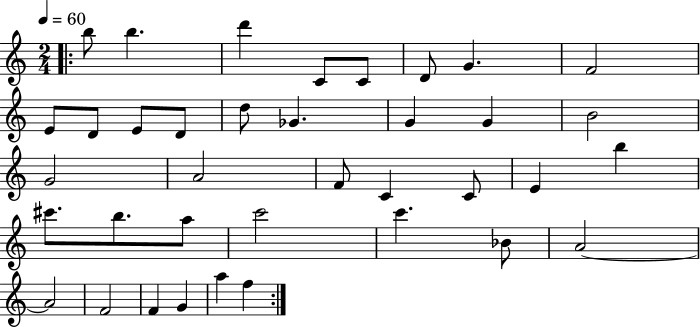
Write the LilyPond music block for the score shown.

{
  \clef treble
  \numericTimeSignature
  \time 2/4
  \key c \major
  \tempo 4 = 60
  \repeat volta 2 { \bar ".|:" b''8 b''4. | d'''4 c'8 c'8 | d'8 g'4. | f'2 | \break e'8 d'8 e'8 d'8 | d''8 ges'4. | g'4 g'4 | b'2 | \break g'2 | a'2 | f'8 c'4 c'8 | e'4 b''4 | \break cis'''8. b''8. a''8 | c'''2 | c'''4. bes'8 | a'2~ | \break a'2 | f'2 | f'4 g'4 | a''4 f''4 | \break }
}